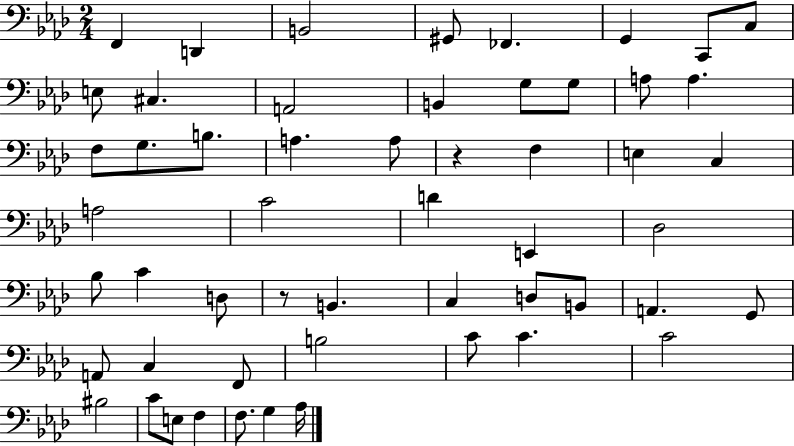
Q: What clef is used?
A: bass